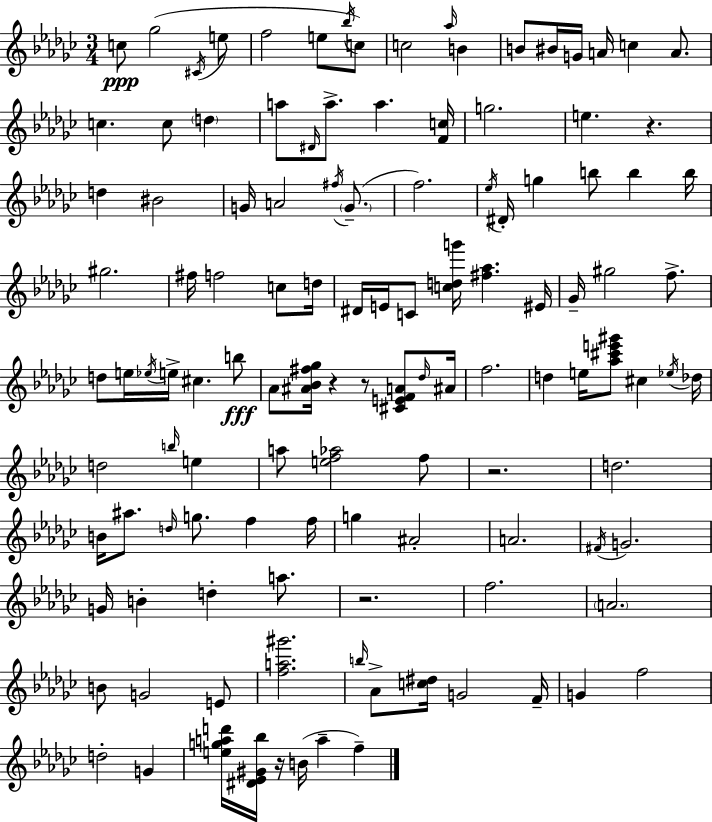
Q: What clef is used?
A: treble